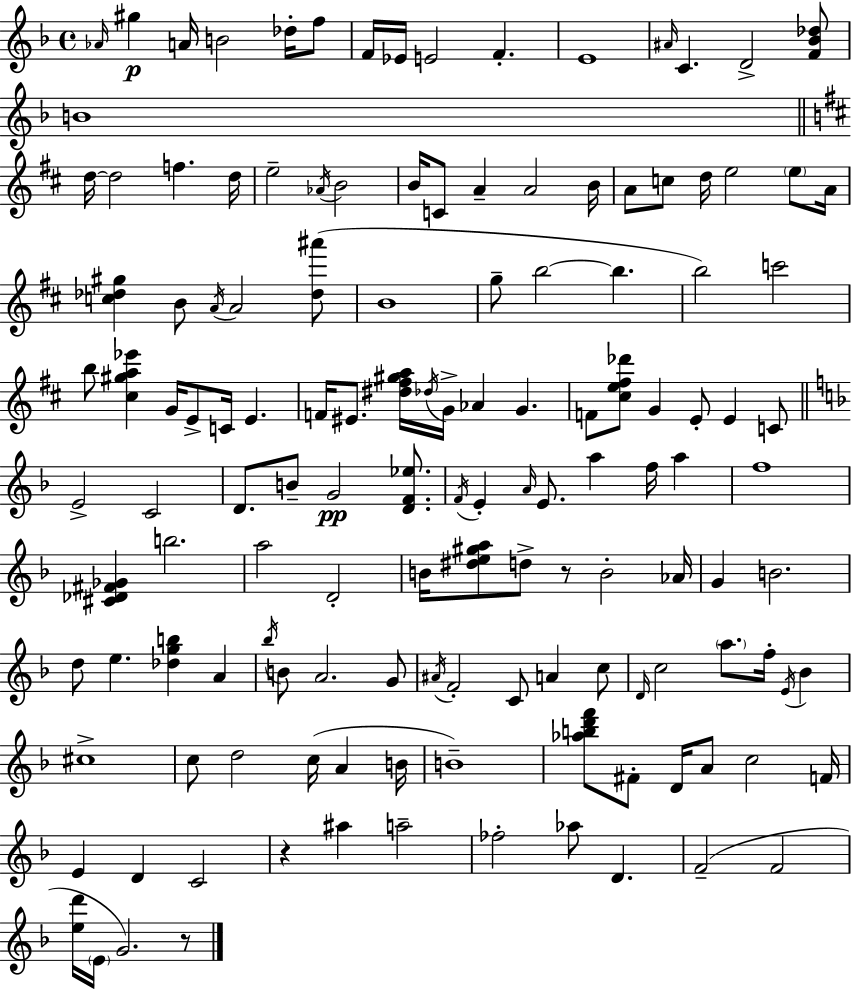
{Ab4/s} G#5/q A4/s B4/h Db5/s F5/e F4/s Eb4/s E4/h F4/q. E4/w {A#4/s} C4/q. D4/h [F4,Bb4,Db5]/e B4/w D5/s D5/h F5/q. D5/s E5/h {Ab4/s} B4/h B4/s C4/e A4/q A4/h B4/s A4/e C5/e D5/s E5/h E5/e A4/s [C5,Db5,G#5]/q B4/e {A4/s} A4/h [Db5,A#6]/e B4/w G5/e B5/h B5/q. B5/h C6/h B5/e [C#5,G#5,A5,Eb6]/q G4/s E4/e C4/s E4/q. F4/s E#4/e. [D#5,F#5,G#5,A5]/s {Db5/s} G4/s Ab4/q G4/q. F4/e [C#5,E5,F#5,Db6]/e G4/q E4/e E4/q C4/e E4/h C4/h D4/e. B4/e G4/h [D4,F4,Eb5]/e. {F4/s} E4/q {A4/s} E4/e. A5/q F5/s A5/q F5/w [C#4,Db4,F#4,Gb4]/q B5/h. A5/h D4/h B4/s [D#5,E5,G#5,A5]/e D5/e R/e B4/h Ab4/s G4/q B4/h. D5/e E5/q. [Db5,G5,B5]/q A4/q {Bb5/s} B4/e A4/h. G4/e {A#4/s} F4/h C4/e A4/q C5/e {D4/s} C5/h A5/e. F5/s {E4/s} Bb4/q C#5/w C5/e D5/h C5/s A4/q B4/s B4/w [Ab5,B5,D6,F6]/e F#4/e D4/s A4/e C5/h F4/s E4/q D4/q C4/h R/q A#5/q A5/h Fb5/h Ab5/e D4/q. F4/h F4/h [E5,D6]/s E4/s G4/h. R/e